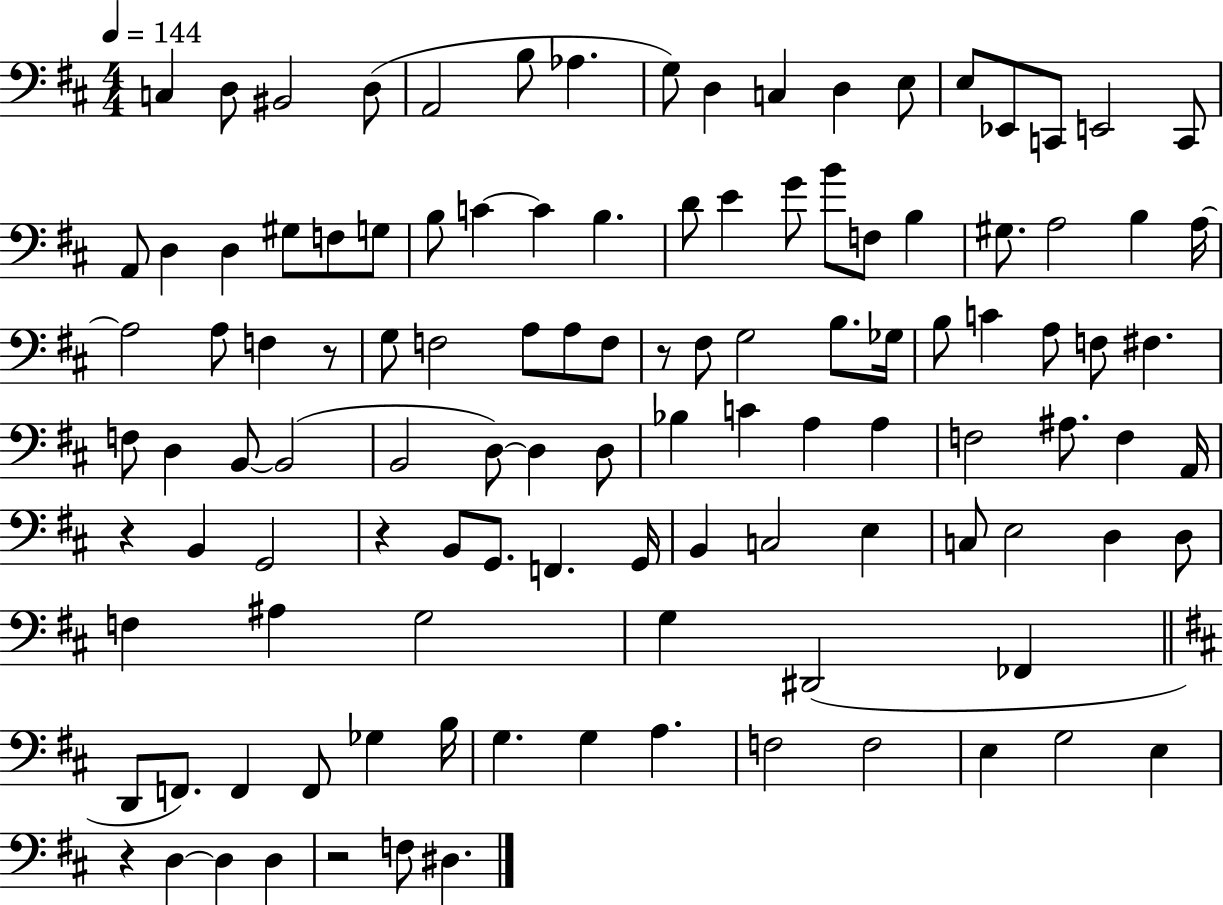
C3/q D3/e B#2/h D3/e A2/h B3/e Ab3/q. G3/e D3/q C3/q D3/q E3/e E3/e Eb2/e C2/e E2/h C2/e A2/e D3/q D3/q G#3/e F3/e G3/e B3/e C4/q C4/q B3/q. D4/e E4/q G4/e B4/e F3/e B3/q G#3/e. A3/h B3/q A3/s A3/h A3/e F3/q R/e G3/e F3/h A3/e A3/e F3/e R/e F#3/e G3/h B3/e. Gb3/s B3/e C4/q A3/e F3/e F#3/q. F3/e D3/q B2/e B2/h B2/h D3/e D3/q D3/e Bb3/q C4/q A3/q A3/q F3/h A#3/e. F3/q A2/s R/q B2/q G2/h R/q B2/e G2/e. F2/q. G2/s B2/q C3/h E3/q C3/e E3/h D3/q D3/e F3/q A#3/q G3/h G3/q D#2/h Fb2/q D2/e F2/e. F2/q F2/e Gb3/q B3/s G3/q. G3/q A3/q. F3/h F3/h E3/q G3/h E3/q R/q D3/q D3/q D3/q R/h F3/e D#3/q.